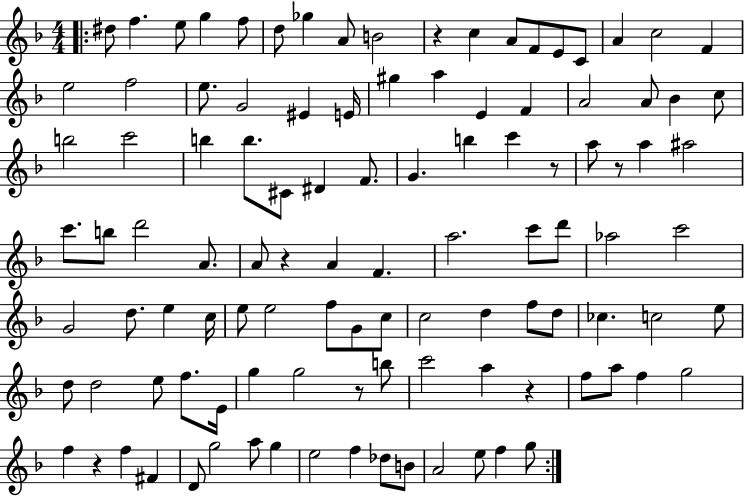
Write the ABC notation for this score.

X:1
T:
M:4/4
L:1/8
K:F
|: ^d f3 e g2 f | d _g2 A =B4 | z2 c2 A F E C | A2 c4 F2 |
e4 f4 | e3/2 G4 ^E2 =E/2 | ^g2 a2 E2 F2 | A4 A B2 c |
=b4 c'4 | =b2 =b3/2 ^C ^D2 F3/2 | G3 =b2 c'2 z | a z a2 ^a4 |
c'3/2 =b d'4 A3/2 | A z2 A2 F3 | a6 c' d' | _a4 c'4 |
G4 d3/2 e2 c/2 | e e4 f G c | c4 d2 f d | _c3 =c4 e |
d d4 e f3/2 E/2 | g2 g4 z =b | c'4 a2 z2 | f a f2 g4 |
f2 z2 f2 ^F2 | D g4 a g2 | e4 f2 _d =B | A4 e f2 g :|